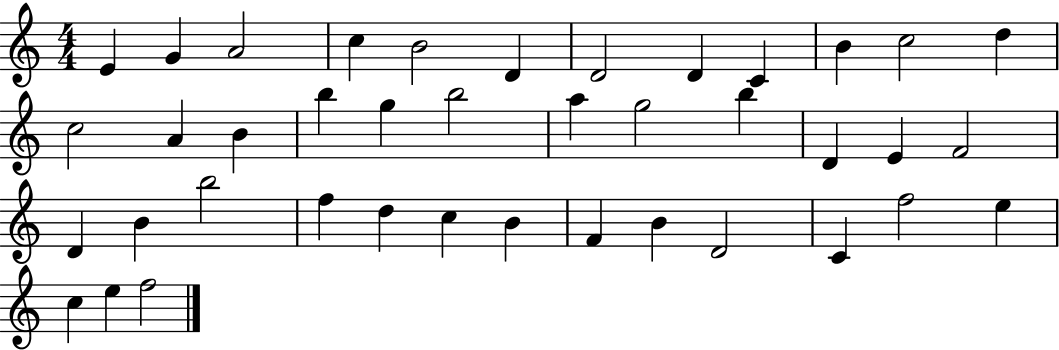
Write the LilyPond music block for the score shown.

{
  \clef treble
  \numericTimeSignature
  \time 4/4
  \key c \major
  e'4 g'4 a'2 | c''4 b'2 d'4 | d'2 d'4 c'4 | b'4 c''2 d''4 | \break c''2 a'4 b'4 | b''4 g''4 b''2 | a''4 g''2 b''4 | d'4 e'4 f'2 | \break d'4 b'4 b''2 | f''4 d''4 c''4 b'4 | f'4 b'4 d'2 | c'4 f''2 e''4 | \break c''4 e''4 f''2 | \bar "|."
}